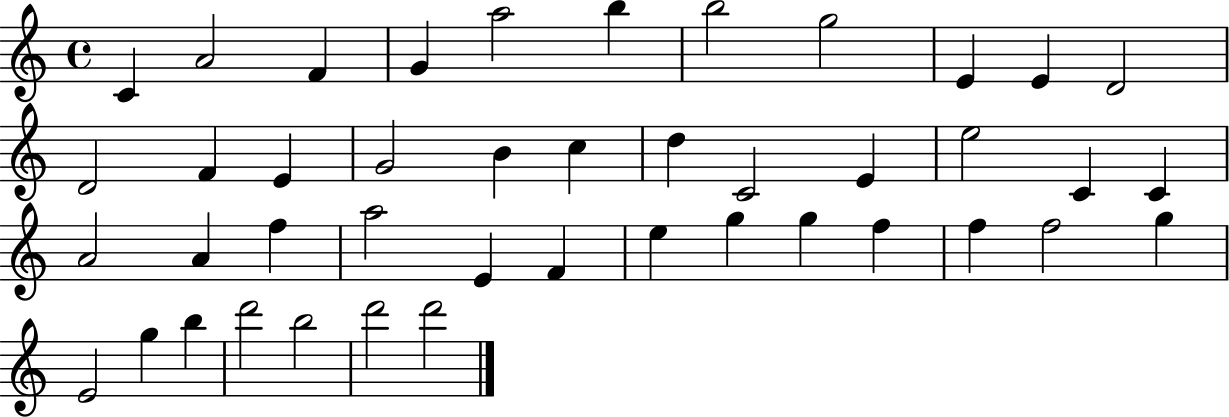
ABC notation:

X:1
T:
M:C
L:1/8
K:C
C2 A4 F2 | G2 a4 b2 | b4 g4 | E2 E2 D4 |
D4 F2 E2 | G4 B2 c2 | d2 C4 E2 | e4 C2 C2 |
A4 A2 f2 | a4 E2 F2 | e2 g2 g2 f2 | f2 f4 g2 |
E4 g2 b2 | d'4 b4 | d'4 d'4 |]